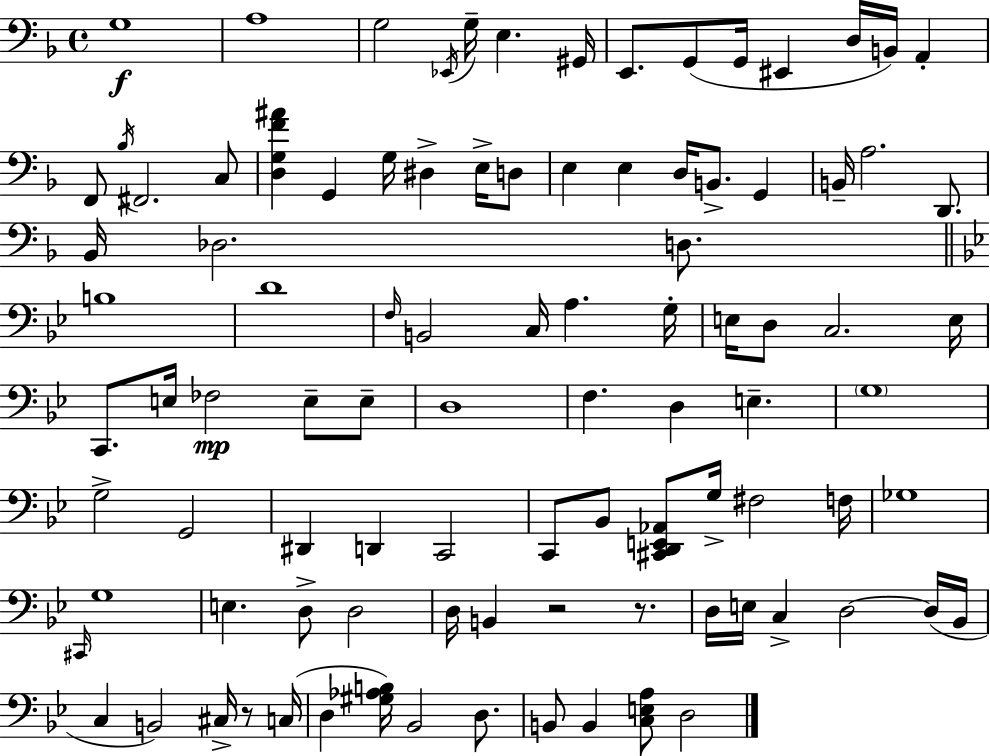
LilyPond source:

{
  \clef bass
  \time 4/4
  \defaultTimeSignature
  \key f \major
  g1\f | a1 | g2 \acciaccatura { ees,16 } g16-- e4. gis,16 | e,8. g,8( g,16 eis,4 d16 b,16) a,4-. | \break f,8 \acciaccatura { bes16 } fis,2. c8 | <d g f' ais'>4 g,4 g16 dis4-> e16-> d8 | e4 e4 d16 b,8.-> g,4 | b,16-- a2. d,8. | \break bes,16 des2. d8. | \bar "||" \break \key bes \major b1 | d'1 | \grace { f16 } b,2 c16 a4. g16-. | e16 d8 c2. e16 | \break c,8. e16 fes2\mp e8-- e8-- | d1 | f4. d4 e4.-- | \parenthesize g1 | \break g2-> g,2 | dis,4 d,4 c,2 | c,8 bes,8 <cis, d, e, aes,>8 g16-> fis2 f16 | ges1 | \break \grace { cis,16 } g1 | e4. d8-> d2 | d16 b,4 r2 r8. | d16 e16 c4-> d2~ d16( bes,16 | \break c4 b,2) cis16-> r8 c16( | d4 <gis aes b>16) bes,2 d8. | b,8 b,4 <c e a>8 d2 | \bar "|."
}